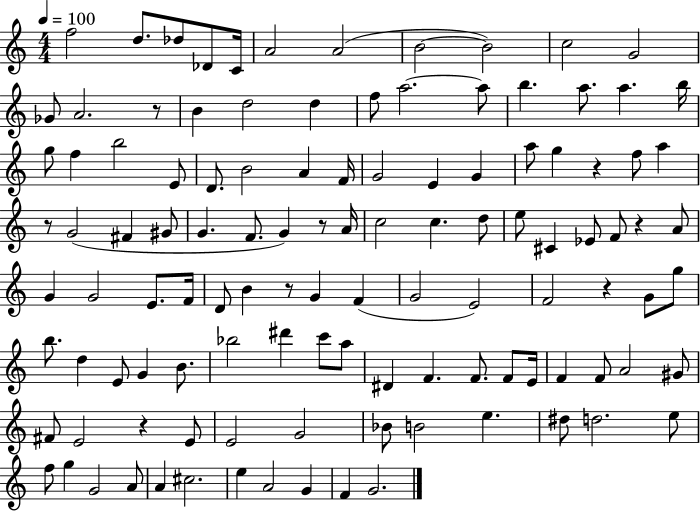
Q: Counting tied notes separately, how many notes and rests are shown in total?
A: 114